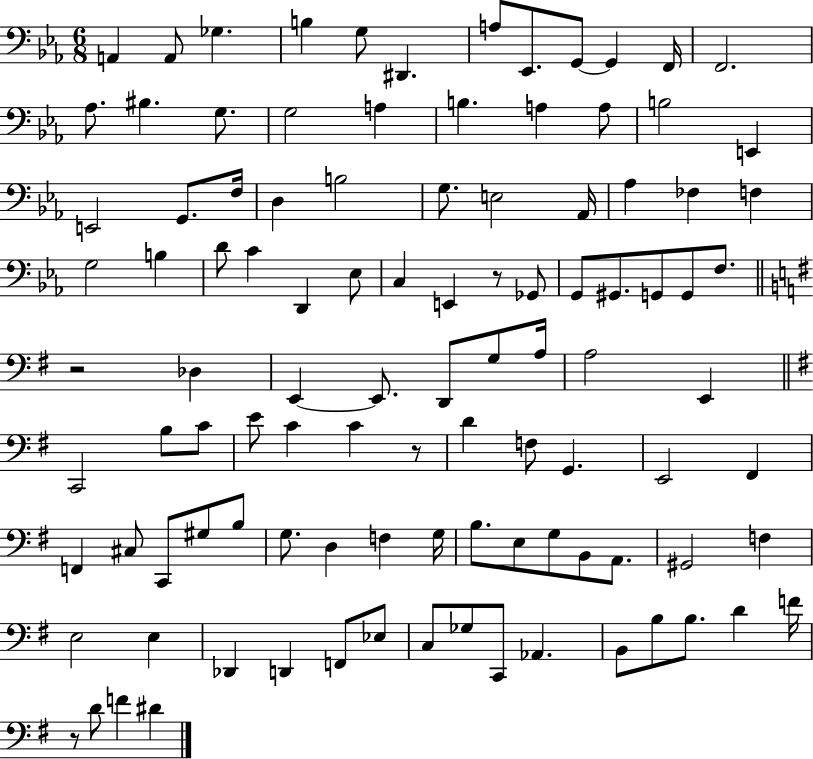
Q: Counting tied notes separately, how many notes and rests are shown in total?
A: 104